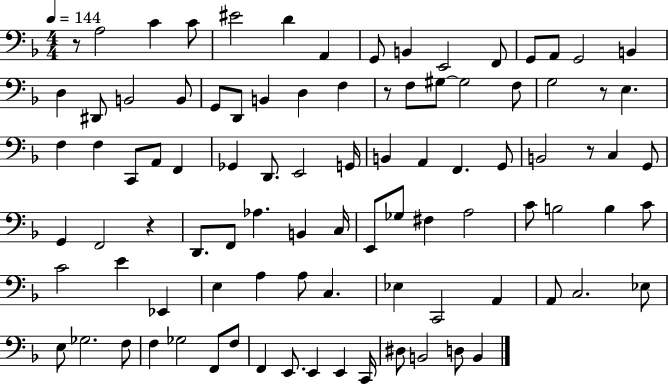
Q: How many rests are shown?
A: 5